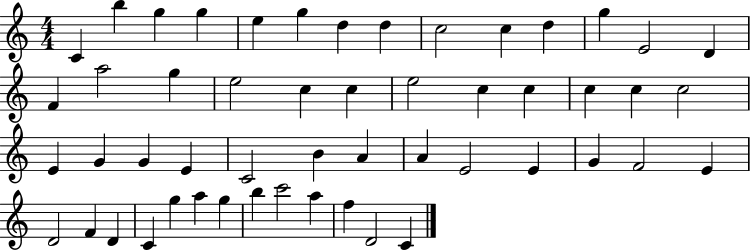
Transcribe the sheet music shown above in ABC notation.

X:1
T:
M:4/4
L:1/8
K:C
C2 b2 g2 g2 | e2 g2 d2 d2 | c4 c2 d2 | g2 E4 D2 |
F2 a4 g2 | e4 c2 c2 | e4 c2 c2 | c2 c2 c4 |
E2 G2 G2 E2 | C4 B2 A2 | A2 E4 E2 | G2 F4 E2 |
D4 F2 D2 | C2 g2 a2 g2 | b2 c'4 a2 | f2 D4 C2 |]